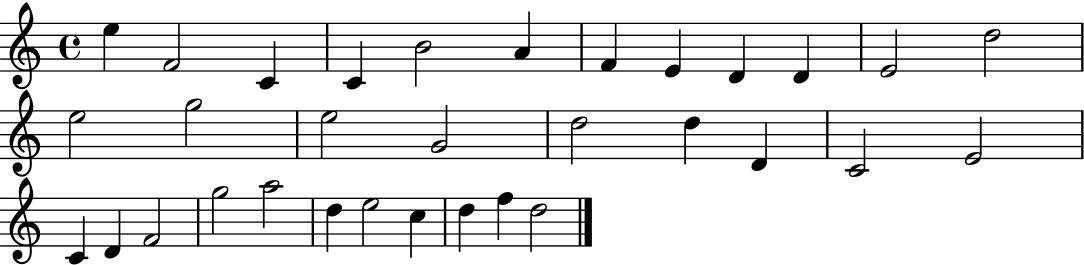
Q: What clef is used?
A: treble